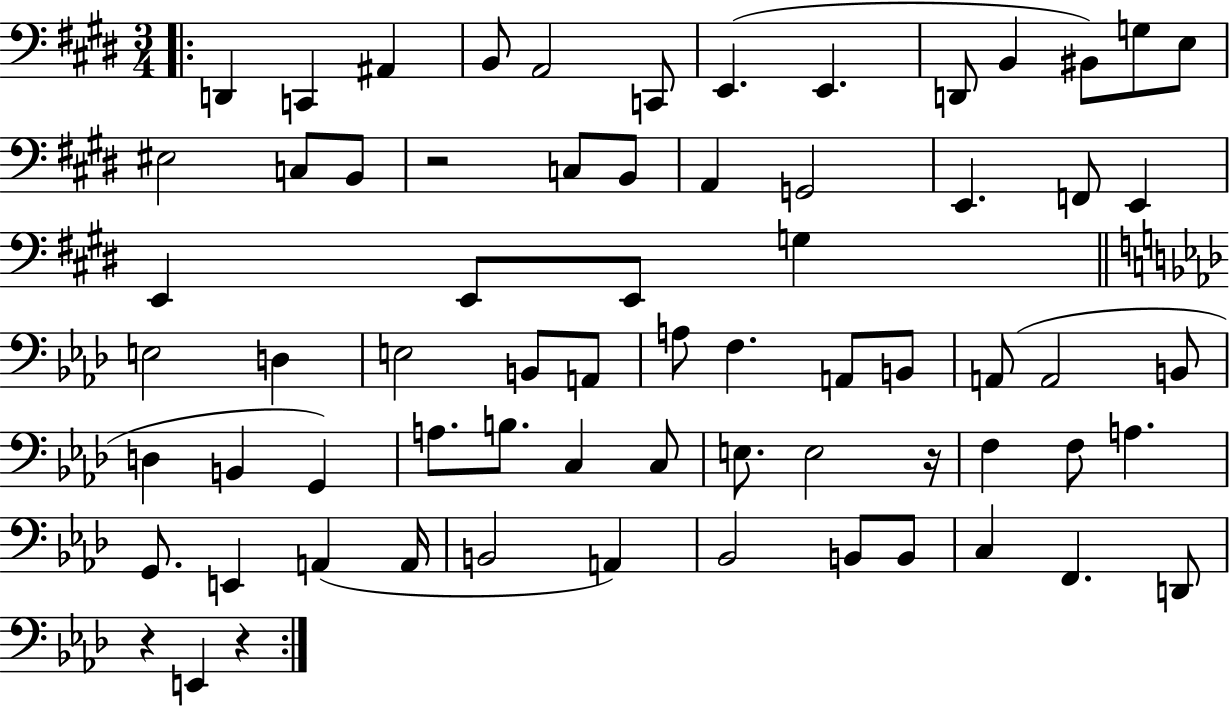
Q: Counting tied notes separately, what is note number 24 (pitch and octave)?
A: E2